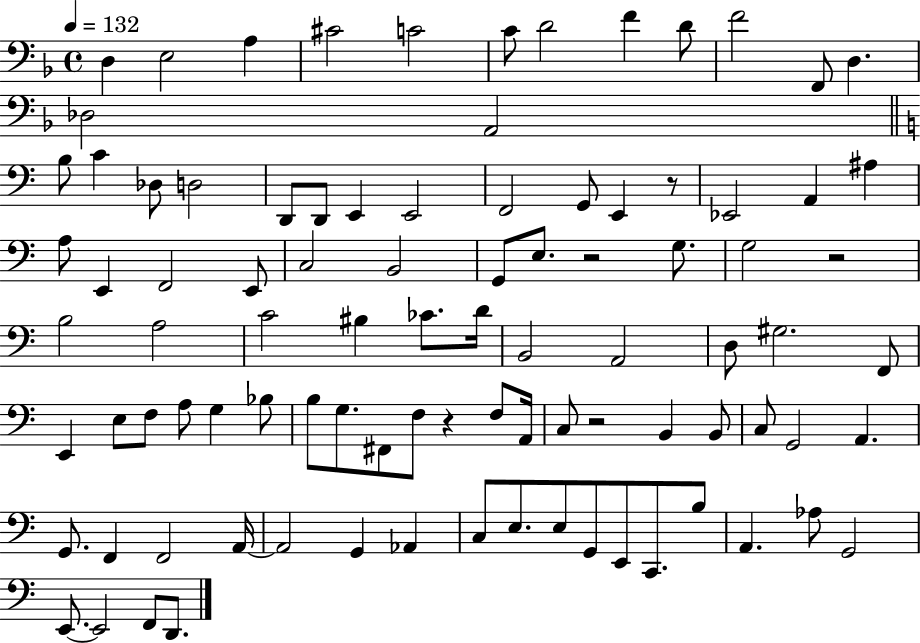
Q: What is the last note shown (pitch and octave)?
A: D2